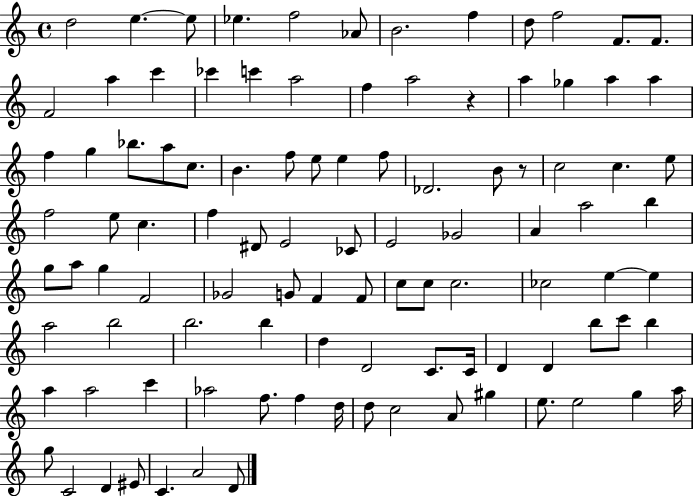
D5/h E5/q. E5/e Eb5/q. F5/h Ab4/e B4/h. F5/q D5/e F5/h F4/e. F4/e. F4/h A5/q C6/q Cb6/q C6/q A5/h F5/q A5/h R/q A5/q Gb5/q A5/q A5/q F5/q G5/q Bb5/e. A5/e C5/e. B4/q. F5/e E5/e E5/q F5/e Db4/h. B4/e R/e C5/h C5/q. E5/e F5/h E5/e C5/q. F5/q D#4/e E4/h Cb4/e E4/h Gb4/h A4/q A5/h B5/q G5/e A5/e G5/q F4/h Gb4/h G4/e F4/q F4/e C5/e C5/e C5/h. Cb5/h E5/q E5/q A5/h B5/h B5/h. B5/q D5/q D4/h C4/e. C4/s D4/q D4/q B5/e C6/e B5/q A5/q A5/h C6/q Ab5/h F5/e. F5/q D5/s D5/e C5/h A4/e G#5/q E5/e. E5/h G5/q A5/s G5/e C4/h D4/q E#4/e C4/q. A4/h D4/e